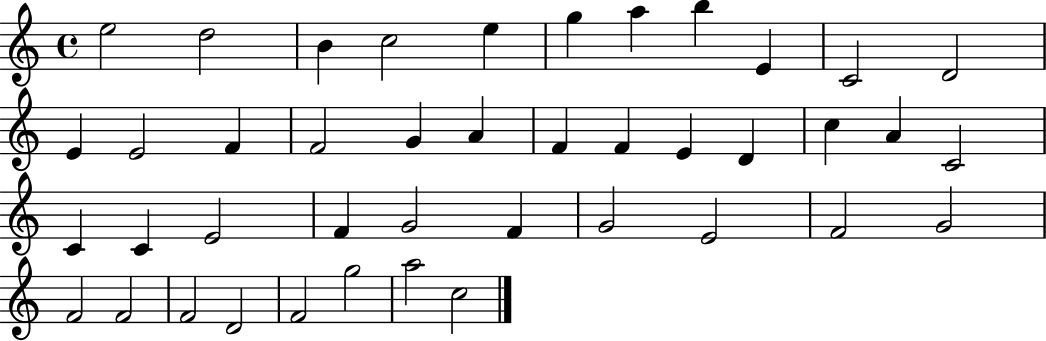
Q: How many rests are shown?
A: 0